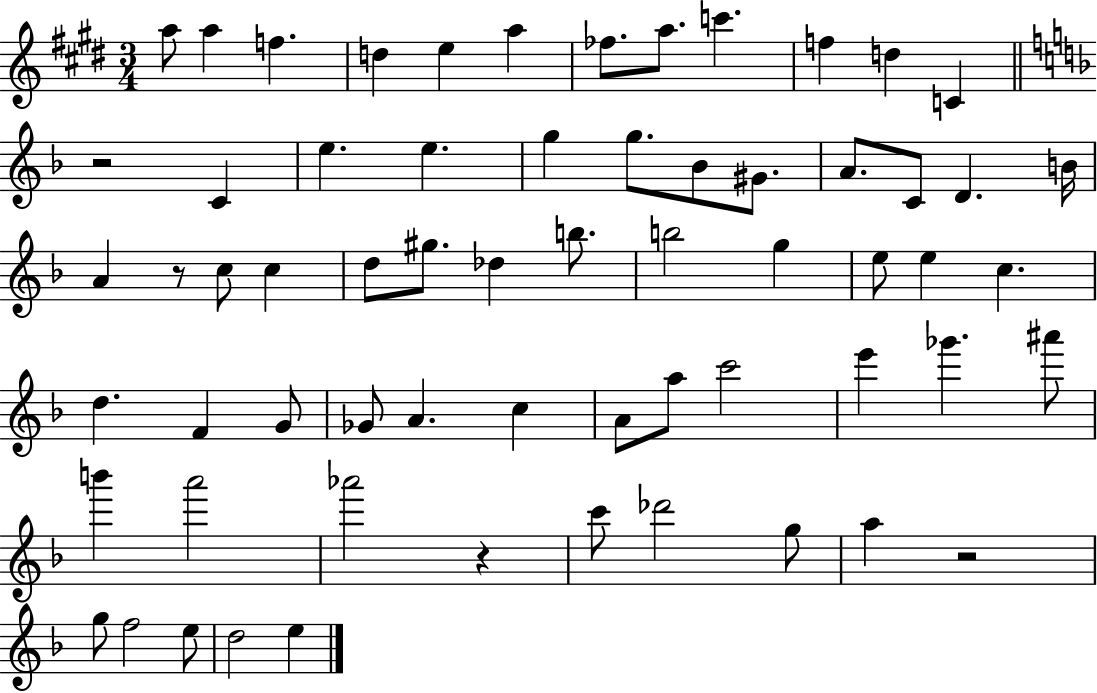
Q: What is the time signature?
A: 3/4